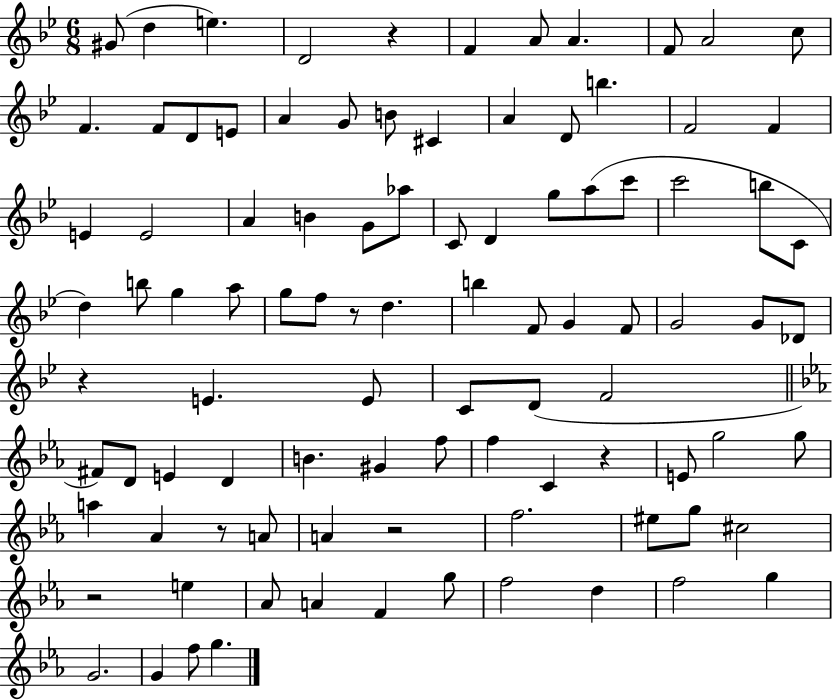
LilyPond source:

{
  \clef treble
  \numericTimeSignature
  \time 6/8
  \key bes \major
  gis'8( d''4 e''4.) | d'2 r4 | f'4 a'8 a'4. | f'8 a'2 c''8 | \break f'4. f'8 d'8 e'8 | a'4 g'8 b'8 cis'4 | a'4 d'8 b''4. | f'2 f'4 | \break e'4 e'2 | a'4 b'4 g'8 aes''8 | c'8 d'4 g''8 a''8( c'''8 | c'''2 b''8 c'8 | \break d''4) b''8 g''4 a''8 | g''8 f''8 r8 d''4. | b''4 f'8 g'4 f'8 | g'2 g'8 des'8 | \break r4 e'4. e'8 | c'8 d'8( f'2 | \bar "||" \break \key ees \major fis'8) d'8 e'4 d'4 | b'4. gis'4 f''8 | f''4 c'4 r4 | e'8 g''2 g''8 | \break a''4 aes'4 r8 a'8 | a'4 r2 | f''2. | eis''8 g''8 cis''2 | \break r2 e''4 | aes'8 a'4 f'4 g''8 | f''2 d''4 | f''2 g''4 | \break g'2. | g'4 f''8 g''4. | \bar "|."
}